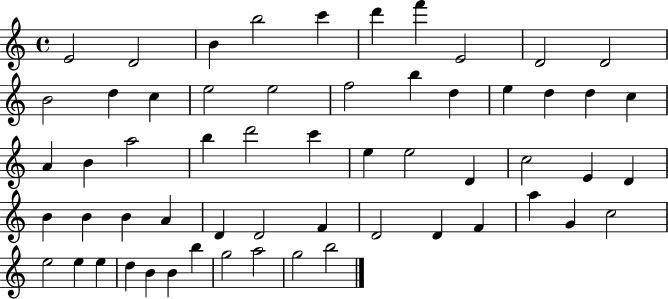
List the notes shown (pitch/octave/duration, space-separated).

E4/h D4/h B4/q B5/h C6/q D6/q F6/q E4/h D4/h D4/h B4/h D5/q C5/q E5/h E5/h F5/h B5/q D5/q E5/q D5/q D5/q C5/q A4/q B4/q A5/h B5/q D6/h C6/q E5/q E5/h D4/q C5/h E4/q D4/q B4/q B4/q B4/q A4/q D4/q D4/h F4/q D4/h D4/q F4/q A5/q G4/q C5/h E5/h E5/q E5/q D5/q B4/q B4/q B5/q G5/h A5/h G5/h B5/h